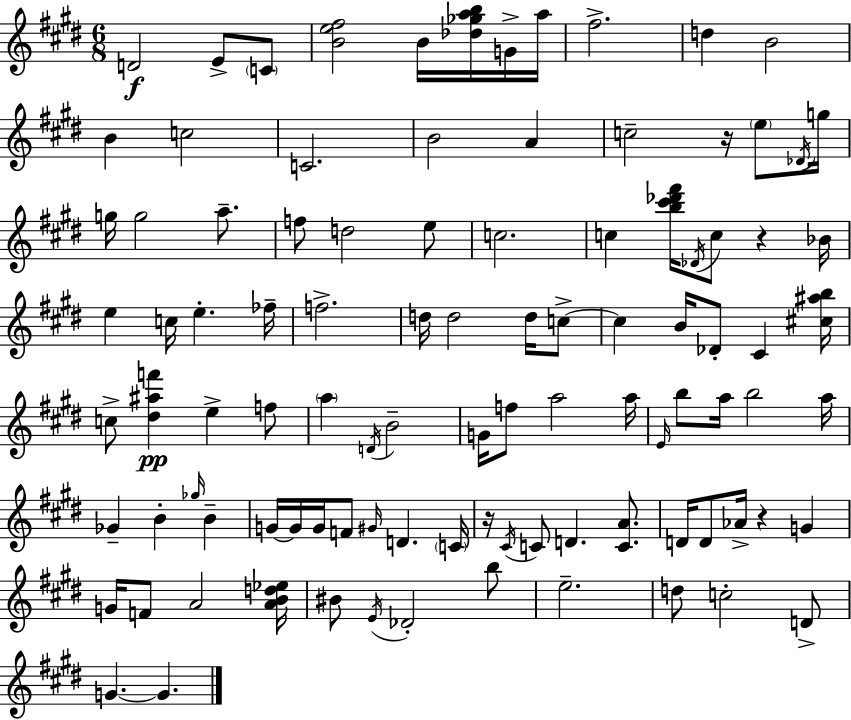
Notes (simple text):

D4/h E4/e C4/e [B4,E5,F#5]/h B4/s [Db5,Gb5,A5,B5]/s G4/s A5/s F#5/h. D5/q B4/h B4/q C5/h C4/h. B4/h A4/q C5/h R/s E5/e {Db4/s} G5/s G5/s G5/h A5/e. F5/e D5/h E5/e C5/h. C5/q [B5,C#6,Db6,F#6]/s {Db4/s} C5/e R/q Bb4/s E5/q C5/s E5/q. Fb5/s F5/h. D5/s D5/h D5/s C5/e C5/q B4/s Db4/e C#4/q [C#5,A#5,B5]/s C5/e [D#5,A#5,F6]/q E5/q F5/e A5/q {D4/s} B4/h G4/s F5/e A5/h A5/s {E4/s} B5/e A5/s B5/h A5/s Gb4/q B4/q {Gb5/s} B4/q G4/s G4/s G4/s F4/e {G#4/s} D4/q. C4/s R/s {C#4/s} C4/e D4/q. [C4,A4]/e. D4/s D4/e Ab4/s R/q G4/q G4/s F4/e A4/h [A4,B4,D5,Eb5]/s B#4/e {E4/s} Db4/h B5/e E5/h. D5/e C5/h D4/e G4/q. G4/q.